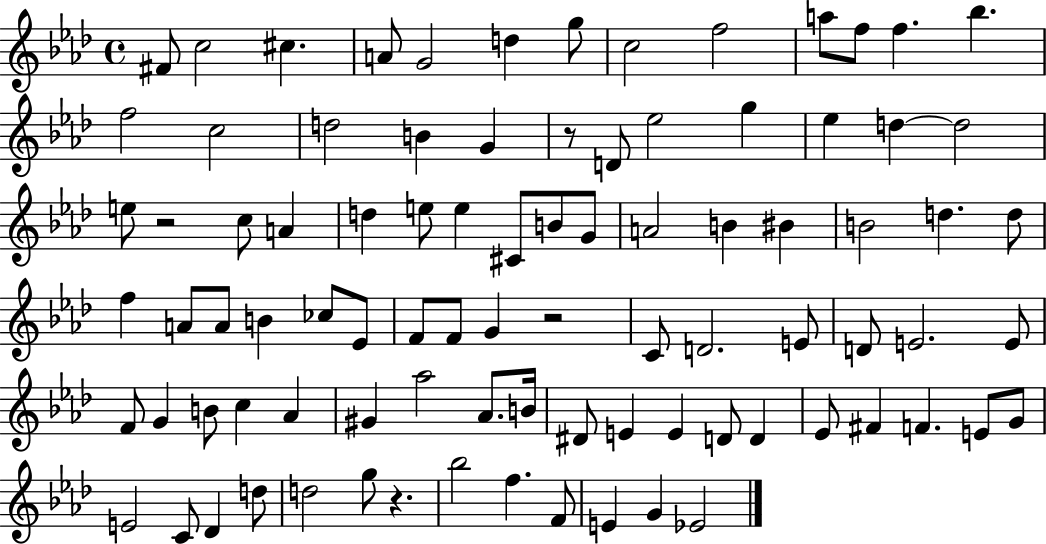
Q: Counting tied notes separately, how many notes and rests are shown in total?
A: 89